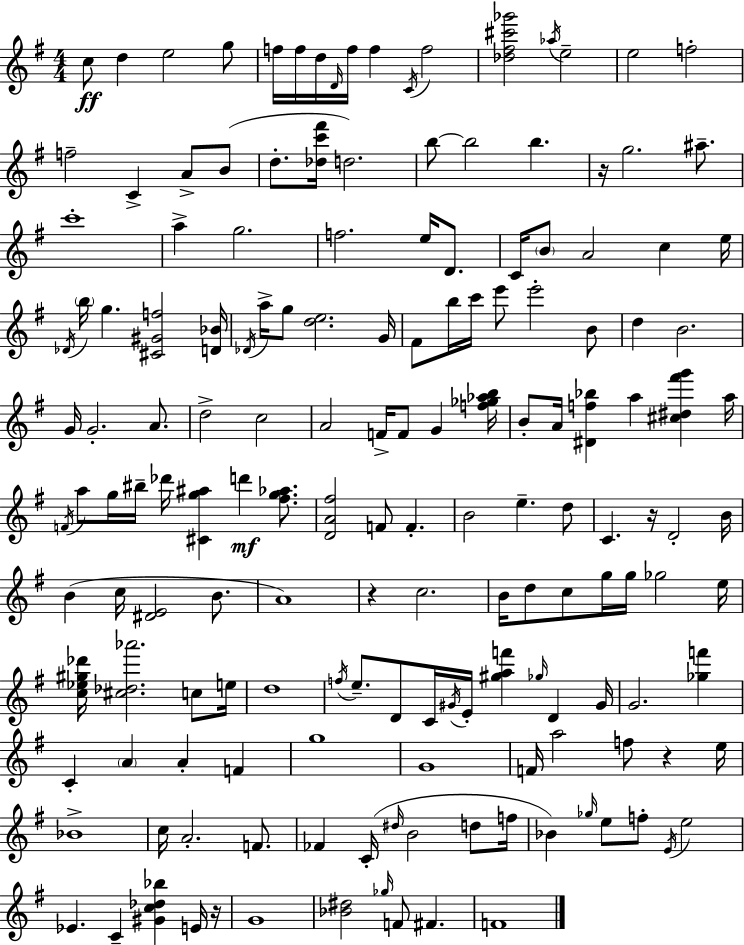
{
  \clef treble
  \numericTimeSignature
  \time 4/4
  \key g \major
  c''8\ff d''4 e''2 g''8 | f''16 f''16 d''16 \grace { d'16 } f''16 f''4 \acciaccatura { c'16 } f''2 | <des'' fis'' cis''' ges'''>2 \acciaccatura { aes''16 } e''2-- | e''2 f''2-. | \break f''2-- c'4-> a'8-> b'8( | d''8.-. <des'' c''' fis'''>16 d''2.) | b''8~ b''2 b''4. | r16 g''2. ais''8.-- | \break c'''1-. | a''4-> g''2. | f''2. e''16 d'8. | c'16 \parenthesize b'8 a'2 c''4 e''16 | \break \acciaccatura { des'16 } \parenthesize b''16 g''4. <cis' gis' f''>2 <d' bes'>16 | \acciaccatura { des'16 } a''16-> g''8 <d'' e''>2. g'16 | fis'8 b''16 c'''16 e'''8 e'''2-. b'8 | d''4 b'2. | \break g'16 g'2.-. a'8. | d''2-> c''2 | a'2 f'16-> f'8 g'4 <f'' ges'' aes'' b''>16 | b'8-. a'16 <dis' f'' bes''>4 a''4 <cis'' dis'' fis''' g'''>4 a''16 | \break \acciaccatura { f'16 } a''8 g''16 bis''16-- des'''16 <cis' g'' ais''>4 d'''4\mf <fis'' g'' aes''>8. | <d' a' fis''>2 f'8 f'4.-. | b'2 e''4.-- d''8 | c'4. r16 d'2-. b'16 | \break b'4( c''16 <dis' e'>2 b'8. | a'1) | r4 c''2. | b'16 d''8 c''8 g''16 g''16 ges''2 e''16 | \break <c'' ees'' gis'' des'''>16 <cis'' des'' aes'''>2. c''8 e''16 | d''1 | \acciaccatura { f''16 } e''8.-- d'8 c'16 \acciaccatura { gis'16 } e'16-. <gis'' a'' f'''>4 \grace { ges''16 } d'4 gis'16 | g'2. <ges'' f'''>4 | \break c'4-. \parenthesize a'4 a'4-. f'4 | g''1 | g'1 | f'16 a''2 f''8 r4 e''16 | \break bes'1-> | c''16 a'2.-. f'8. | fes'4 c'16-.( \grace { dis''16 } b'2 d''8 f''16 | bes'4) \grace { ges''16 } e''8 f''8-. \acciaccatura { e'16 } e''2 | \break ees'4. c'4-- <gis' c'' des'' bes''>4 e'16 r16 | g'1 | <bes' dis''>2 \grace { ges''16 } f'8 fis'4. | f'1 | \break \bar "|."
}